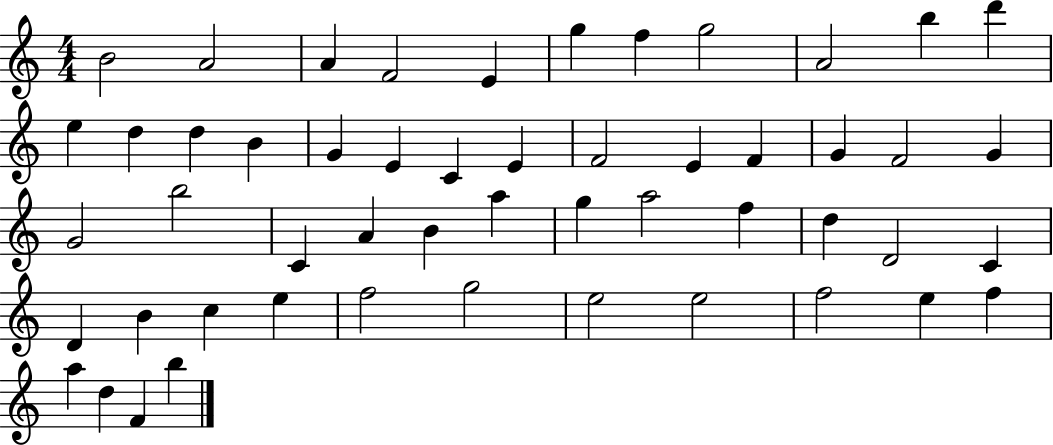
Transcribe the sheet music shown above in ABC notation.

X:1
T:
M:4/4
L:1/8
K:C
B4 A4 | A2 F4 E2 | g2 f2 g4 | A4 b2 d'2 |
e2 d2 d2 B2 | G2 E2 C2 E2 | F4 E2 F2 | G2 F4 G2 |
G4 b4 | C2 A2 B2 a2 | g2 a4 f2 | d2 D4 C2 |
D2 B2 c2 e2 | f4 g4 | e4 e4 | f4 e2 f2 |
a2 d2 F2 b2 |]